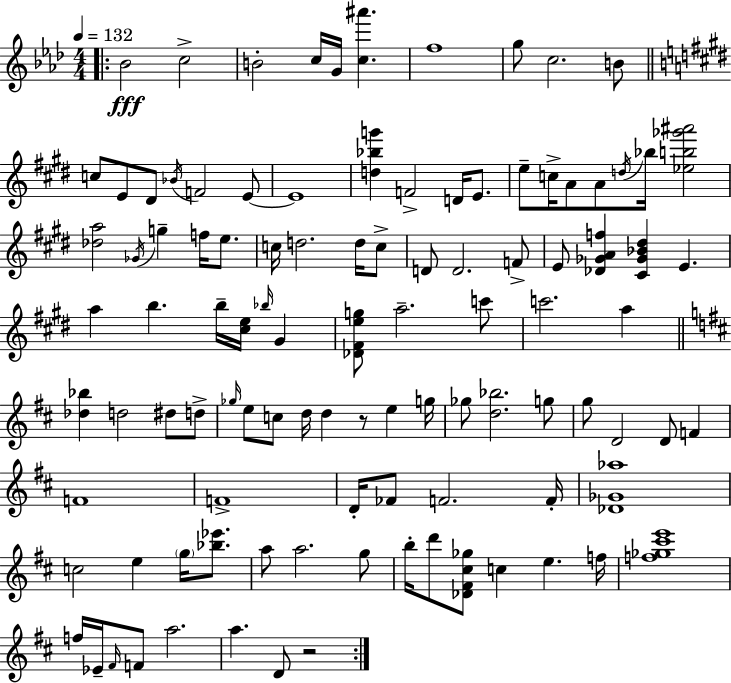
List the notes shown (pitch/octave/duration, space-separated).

Bb4/h C5/h B4/h C5/s G4/s [C5,A#6]/q. F5/w G5/e C5/h. B4/e C5/e E4/e D#4/e {Bb4/s} F4/h E4/e E4/w [D5,Bb5,G6]/q F4/h D4/s E4/e. E5/e C5/s A4/e A4/e {D5/s} Bb5/s [Eb5,B5,Gb6,A#6]/h [Db5,A5]/h {Gb4/s} G5/q F5/s E5/e. C5/s D5/h. D5/s C5/e D4/e D4/h. F4/e E4/e [Db4,Gb4,A4,F5]/q [C#4,Gb4,Bb4,D#5]/q E4/q. A5/q B5/q. B5/s [C#5,E5]/s {Bb5/s} G#4/q [Db4,F#4,E5,G5]/e A5/h. C6/e C6/h. A5/q [Db5,Bb5]/q D5/h D#5/e D5/e {Gb5/s} E5/e C5/e D5/s D5/q R/e E5/q G5/s Gb5/e [D5,Bb5]/h. G5/e G5/e D4/h D4/e F4/q F4/w F4/w D4/s Fb4/e F4/h. F4/s [Db4,Gb4,Ab5]/w C5/h E5/q G5/s [Bb5,Eb6]/e. A5/e A5/h. G5/e B5/s D6/e [Db4,F#4,C#5,Gb5]/e C5/q E5/q. F5/s [F5,Gb5,C#6,E6]/w F5/s Eb4/s {F#4/s} F4/e A5/h. A5/q. D4/e R/h